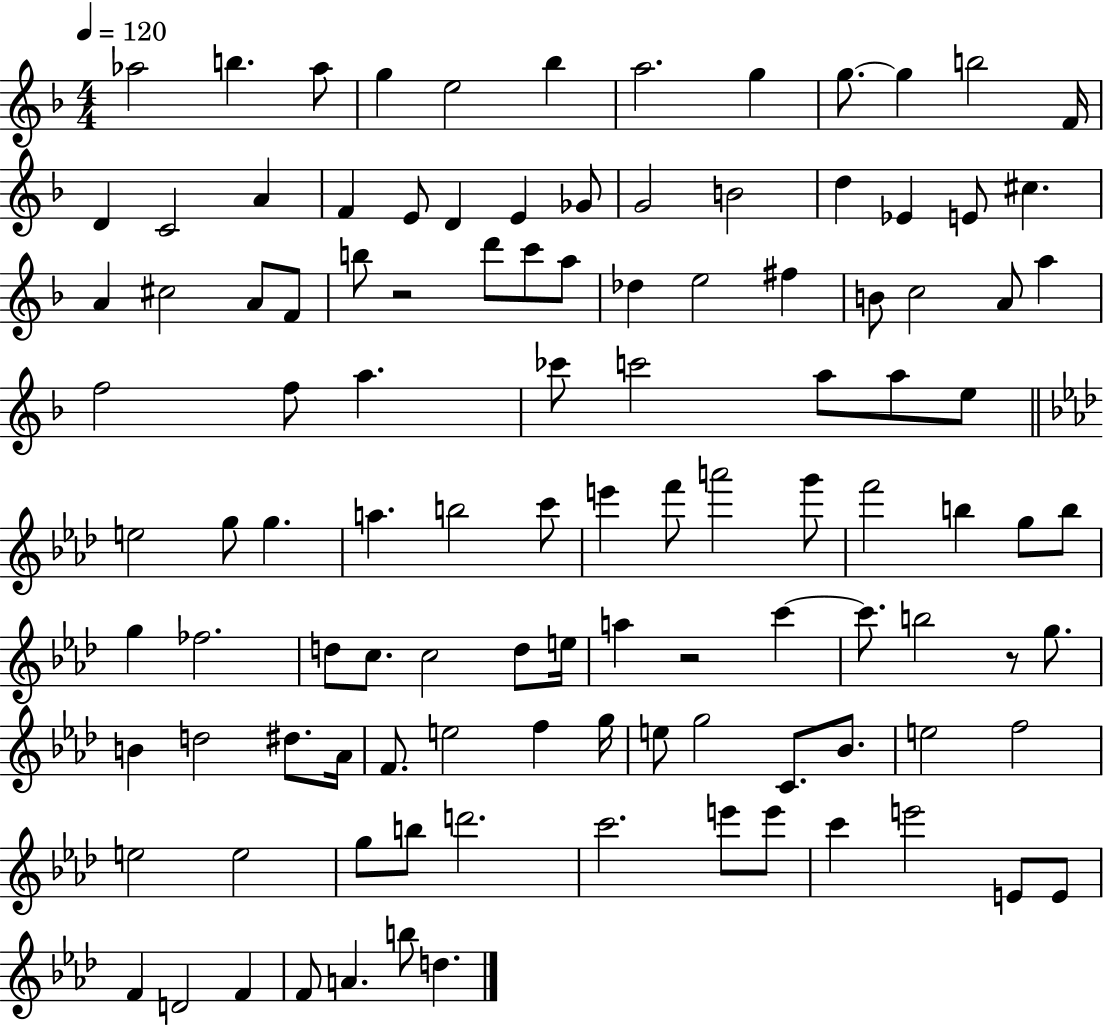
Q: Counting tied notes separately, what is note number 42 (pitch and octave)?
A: F5